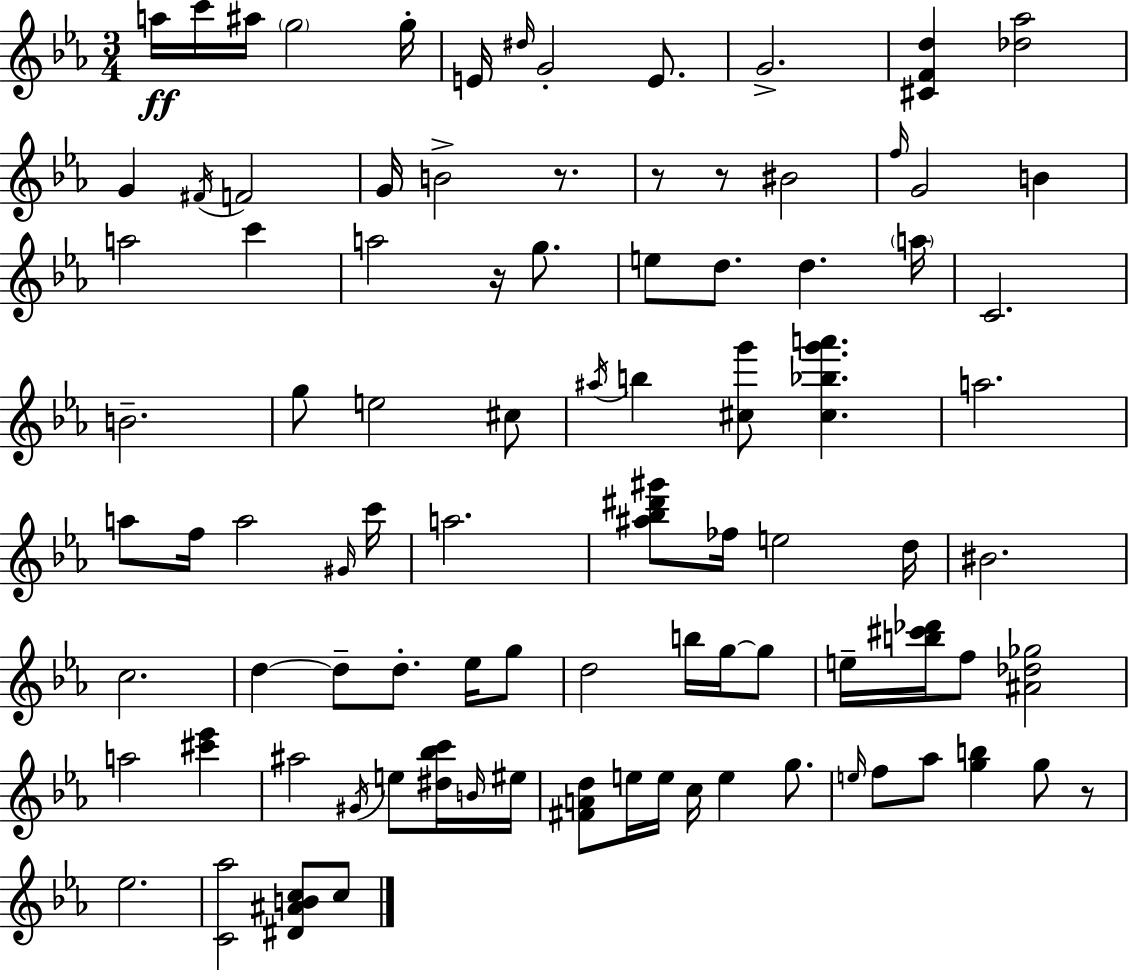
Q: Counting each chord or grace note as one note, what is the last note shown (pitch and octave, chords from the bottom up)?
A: C5